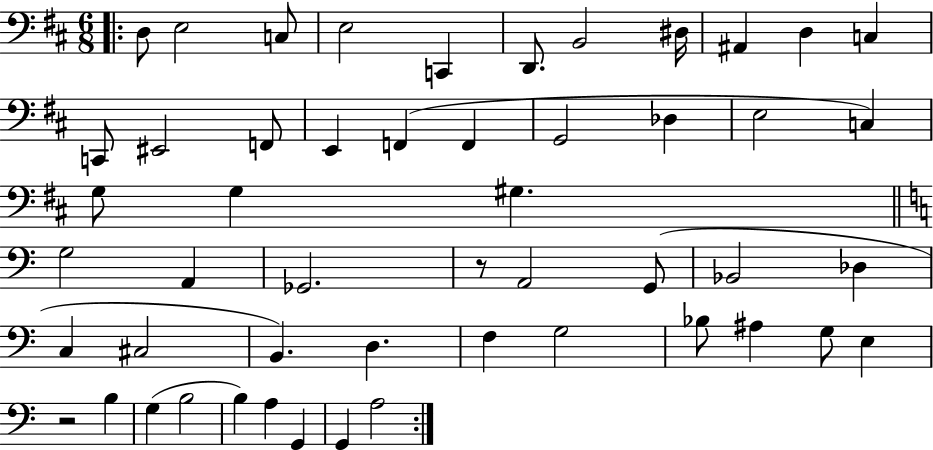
D3/e E3/h C3/e E3/h C2/q D2/e. B2/h D#3/s A#2/q D3/q C3/q C2/e E#2/h F2/e E2/q F2/q F2/q G2/h Db3/q E3/h C3/q G3/e G3/q G#3/q. G3/h A2/q Gb2/h. R/e A2/h G2/e Bb2/h Db3/q C3/q C#3/h B2/q. D3/q. F3/q G3/h Bb3/e A#3/q G3/e E3/q R/h B3/q G3/q B3/h B3/q A3/q G2/q G2/q A3/h